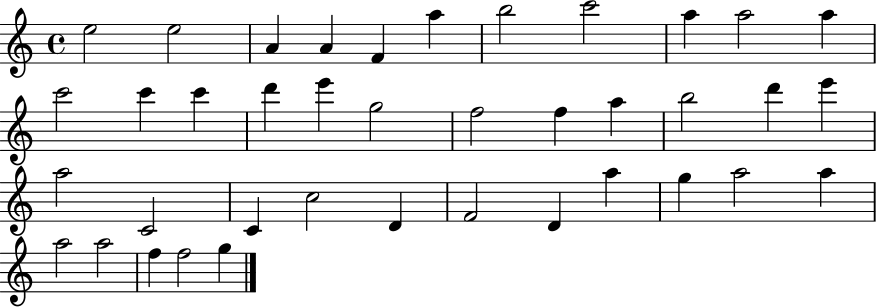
{
  \clef treble
  \time 4/4
  \defaultTimeSignature
  \key c \major
  e''2 e''2 | a'4 a'4 f'4 a''4 | b''2 c'''2 | a''4 a''2 a''4 | \break c'''2 c'''4 c'''4 | d'''4 e'''4 g''2 | f''2 f''4 a''4 | b''2 d'''4 e'''4 | \break a''2 c'2 | c'4 c''2 d'4 | f'2 d'4 a''4 | g''4 a''2 a''4 | \break a''2 a''2 | f''4 f''2 g''4 | \bar "|."
}